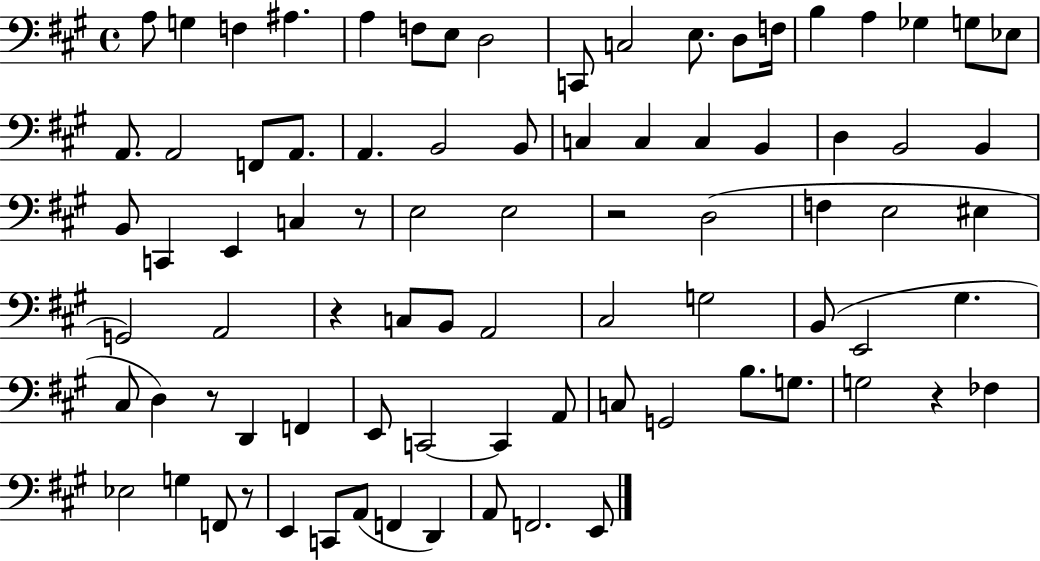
{
  \clef bass
  \time 4/4
  \defaultTimeSignature
  \key a \major
  a8 g4 f4 ais4. | a4 f8 e8 d2 | c,8 c2 e8. d8 f16 | b4 a4 ges4 g8 ees8 | \break a,8. a,2 f,8 a,8. | a,4. b,2 b,8 | c4 c4 c4 b,4 | d4 b,2 b,4 | \break b,8 c,4 e,4 c4 r8 | e2 e2 | r2 d2( | f4 e2 eis4 | \break g,2) a,2 | r4 c8 b,8 a,2 | cis2 g2 | b,8( e,2 gis4. | \break cis8 d4) r8 d,4 f,4 | e,8 c,2~ c,4 a,8 | c8 g,2 b8. g8. | g2 r4 fes4 | \break ees2 g4 f,8 r8 | e,4 c,8 a,8( f,4 d,4) | a,8 f,2. e,8 | \bar "|."
}